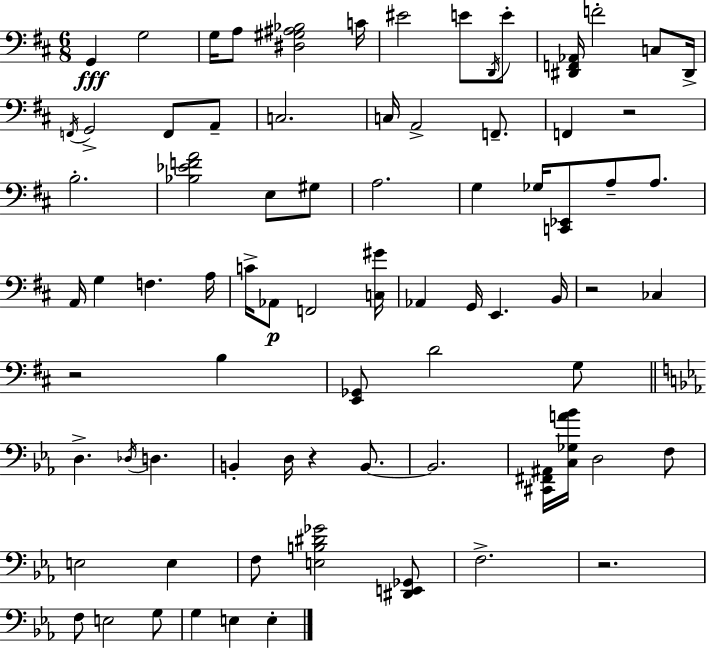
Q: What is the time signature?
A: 6/8